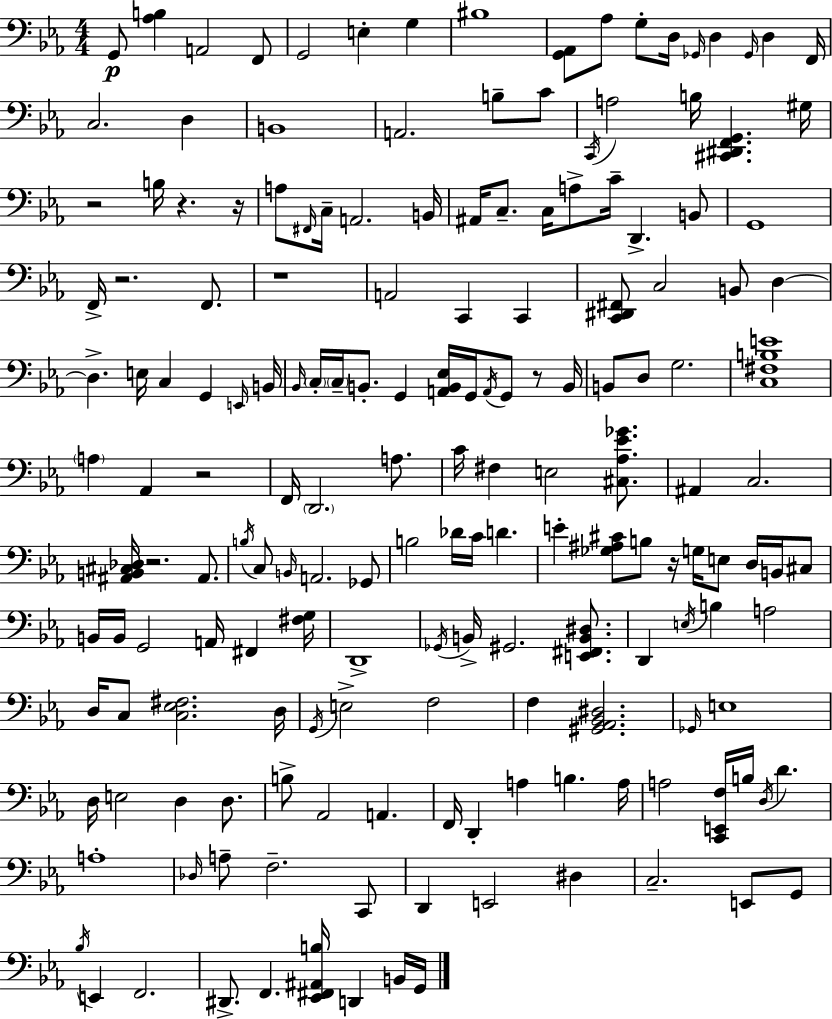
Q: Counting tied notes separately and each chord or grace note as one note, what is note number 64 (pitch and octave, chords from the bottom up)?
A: G2